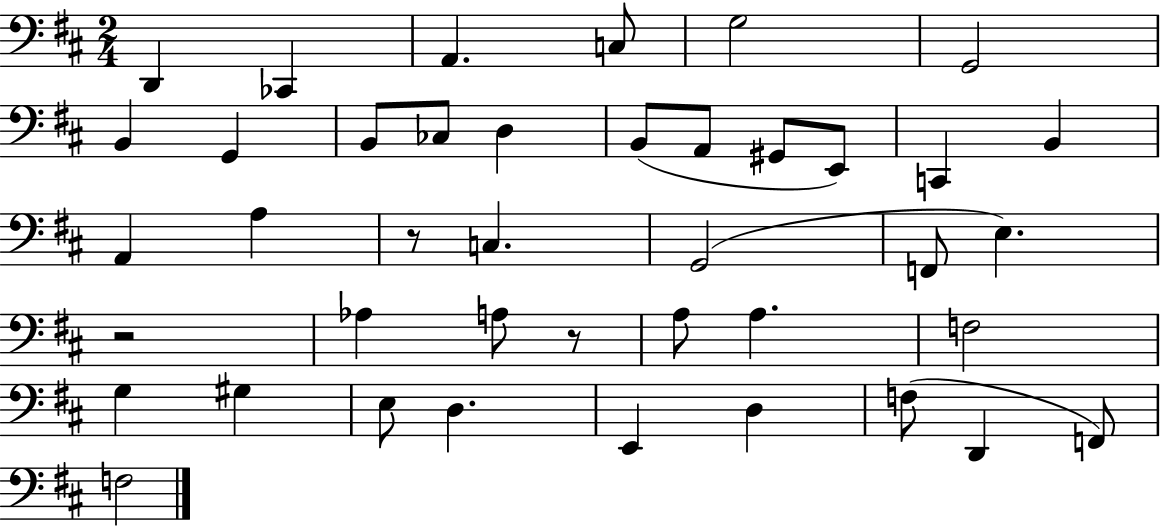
{
  \clef bass
  \numericTimeSignature
  \time 2/4
  \key d \major
  d,4 ces,4 | a,4. c8 | g2 | g,2 | \break b,4 g,4 | b,8 ces8 d4 | b,8( a,8 gis,8 e,8) | c,4 b,4 | \break a,4 a4 | r8 c4. | g,2( | f,8 e4.) | \break r2 | aes4 a8 r8 | a8 a4. | f2 | \break g4 gis4 | e8 d4. | e,4 d4 | f8( d,4 f,8) | \break f2 | \bar "|."
}